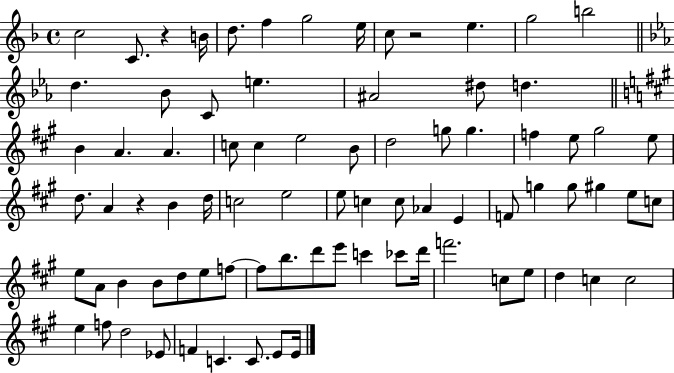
{
  \clef treble
  \time 4/4
  \defaultTimeSignature
  \key f \major
  c''2 c'8. r4 b'16 | d''8. f''4 g''2 e''16 | c''8 r2 e''4. | g''2 b''2 | \break \bar "||" \break \key c \minor d''4. bes'8 c'8 e''4. | ais'2 dis''8 d''4. | \bar "||" \break \key a \major b'4 a'4. a'4. | c''8 c''4 e''2 b'8 | d''2 g''8 g''4. | f''4 e''8 gis''2 e''8 | \break d''8. a'4 r4 b'4 d''16 | c''2 e''2 | e''8 c''4 c''8 aes'4 e'4 | f'8 g''4 g''8 gis''4 e''8 c''8 | \break e''8 a'8 b'4 b'8 d''8 e''8 f''8~ | f''8 b''8. d'''8 e'''8 c'''4 ces'''8 d'''16 | f'''2. c''8 e''8 | d''4 c''4 c''2 | \break e''4 f''8 d''2 ees'8 | f'4 c'4. c'8. e'8 e'16 | \bar "|."
}